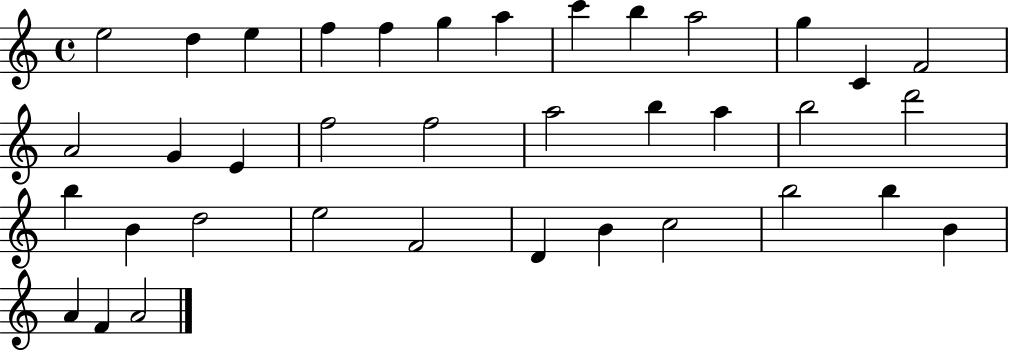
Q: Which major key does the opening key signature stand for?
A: C major